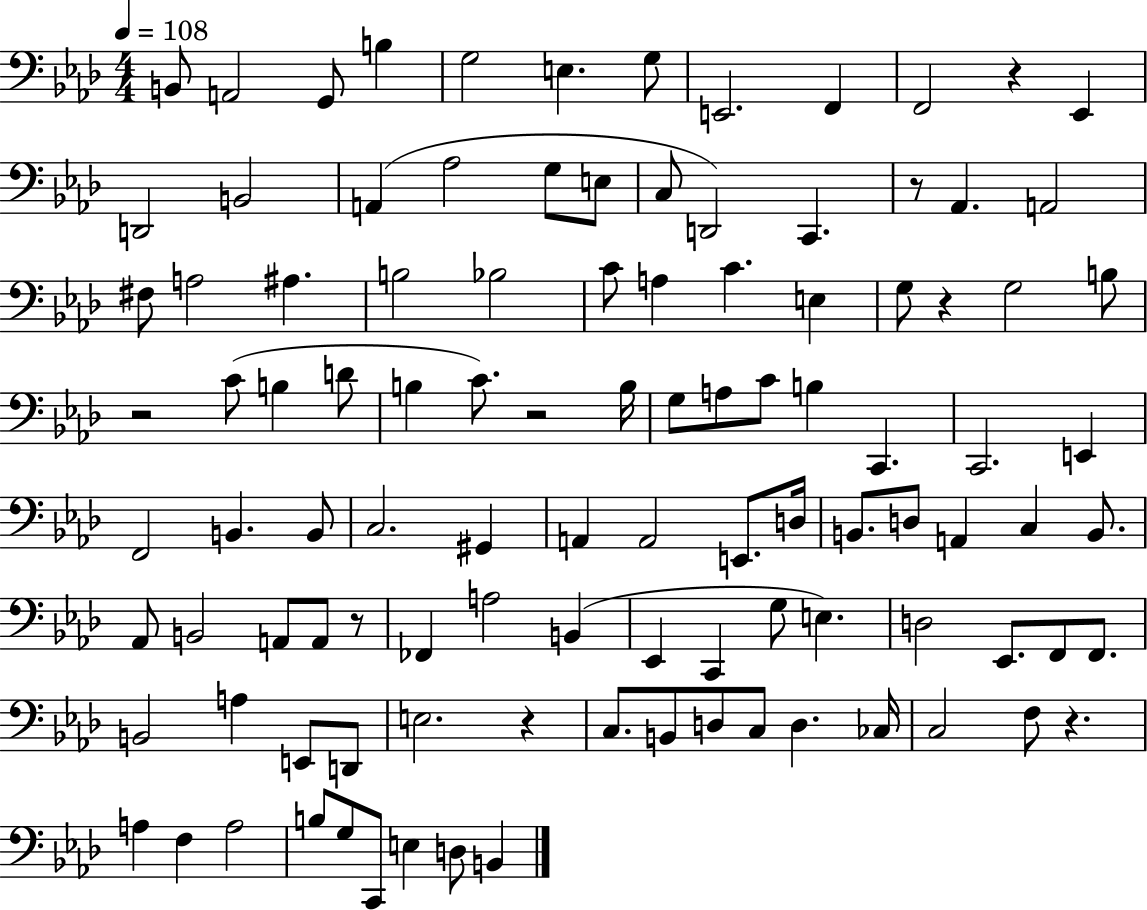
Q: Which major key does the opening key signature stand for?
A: Ab major